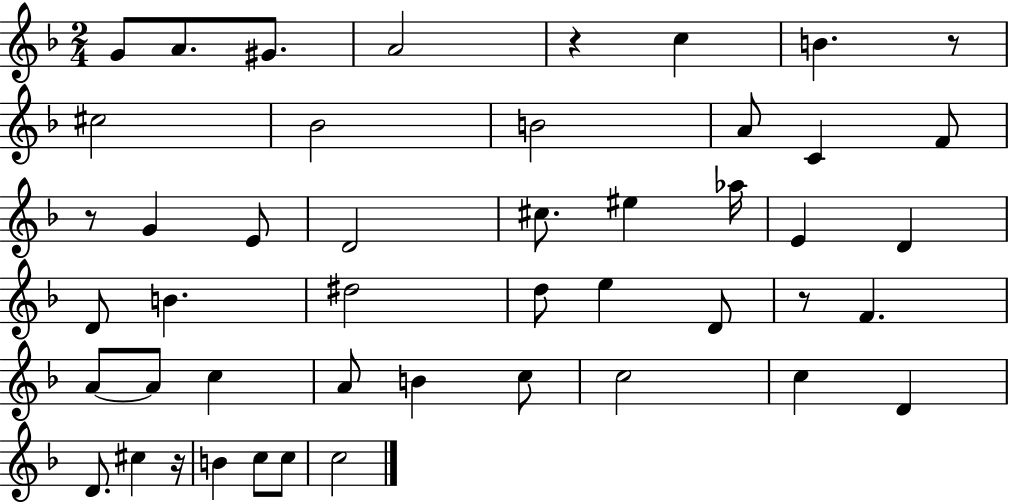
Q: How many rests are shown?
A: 5